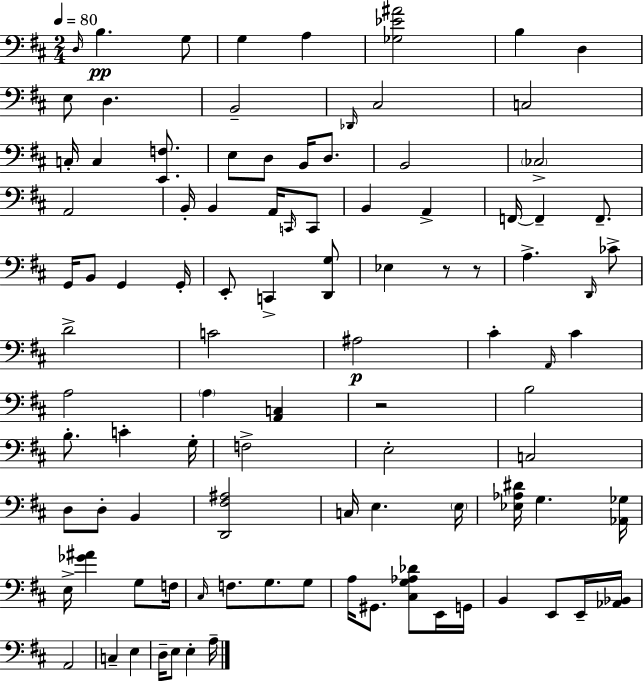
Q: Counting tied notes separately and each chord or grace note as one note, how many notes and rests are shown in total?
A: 98